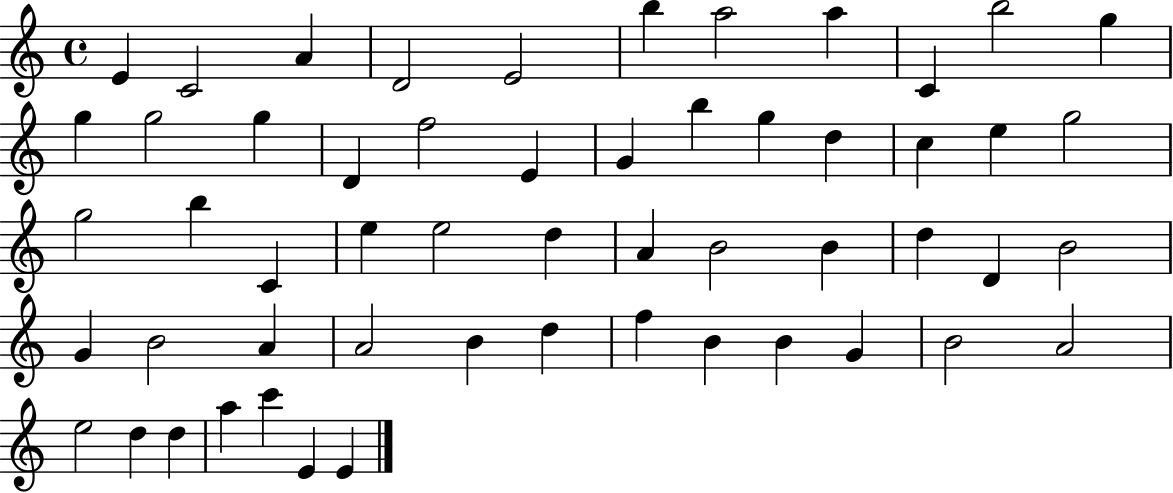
E4/q C4/h A4/q D4/h E4/h B5/q A5/h A5/q C4/q B5/h G5/q G5/q G5/h G5/q D4/q F5/h E4/q G4/q B5/q G5/q D5/q C5/q E5/q G5/h G5/h B5/q C4/q E5/q E5/h D5/q A4/q B4/h B4/q D5/q D4/q B4/h G4/q B4/h A4/q A4/h B4/q D5/q F5/q B4/q B4/q G4/q B4/h A4/h E5/h D5/q D5/q A5/q C6/q E4/q E4/q